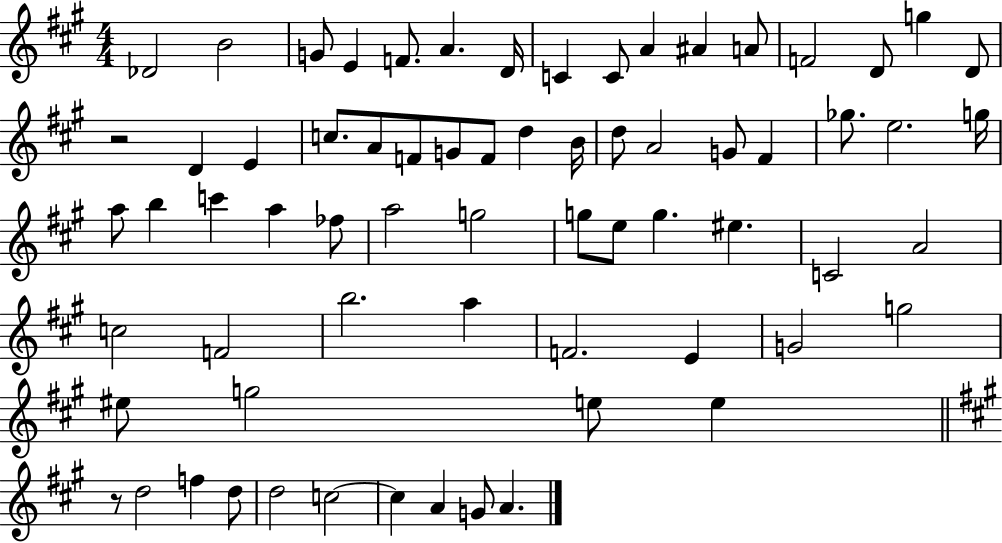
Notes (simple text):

Db4/h B4/h G4/e E4/q F4/e. A4/q. D4/s C4/q C4/e A4/q A#4/q A4/e F4/h D4/e G5/q D4/e R/h D4/q E4/q C5/e. A4/e F4/e G4/e F4/e D5/q B4/s D5/e A4/h G4/e F#4/q Gb5/e. E5/h. G5/s A5/e B5/q C6/q A5/q Fb5/e A5/h G5/h G5/e E5/e G5/q. E#5/q. C4/h A4/h C5/h F4/h B5/h. A5/q F4/h. E4/q G4/h G5/h E#5/e G5/h E5/e E5/q R/e D5/h F5/q D5/e D5/h C5/h C5/q A4/q G4/e A4/q.